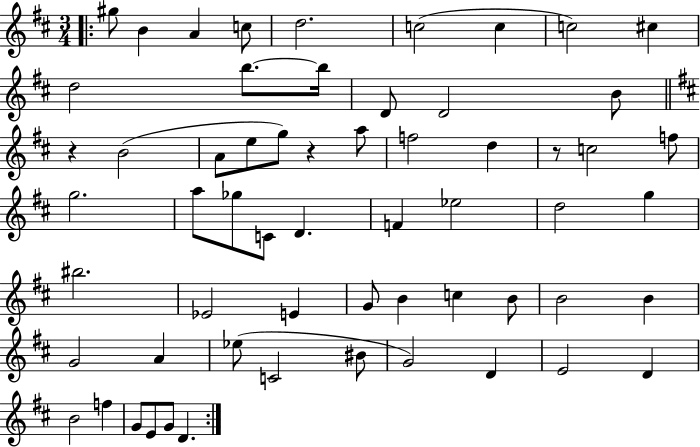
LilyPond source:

{
  \clef treble
  \numericTimeSignature
  \time 3/4
  \key d \major
  \repeat volta 2 { \bar ".|:" gis''8 b'4 a'4 c''8 | d''2. | c''2( c''4 | c''2) cis''4 | \break d''2 b''8.~ b''16 | d'8 d'2 b'8 | \bar "||" \break \key b \minor r4 b'2( | a'8 e''8 g''8) r4 a''8 | f''2 d''4 | r8 c''2 f''8 | \break g''2. | a''8 ges''8 c'8 d'4. | f'4 ees''2 | d''2 g''4 | \break bis''2. | ees'2 e'4 | g'8 b'4 c''4 b'8 | b'2 b'4 | \break g'2 a'4 | ees''8( c'2 bis'8 | g'2) d'4 | e'2 d'4 | \break b'2 f''4 | g'8 e'8 g'8 d'4. | }
}